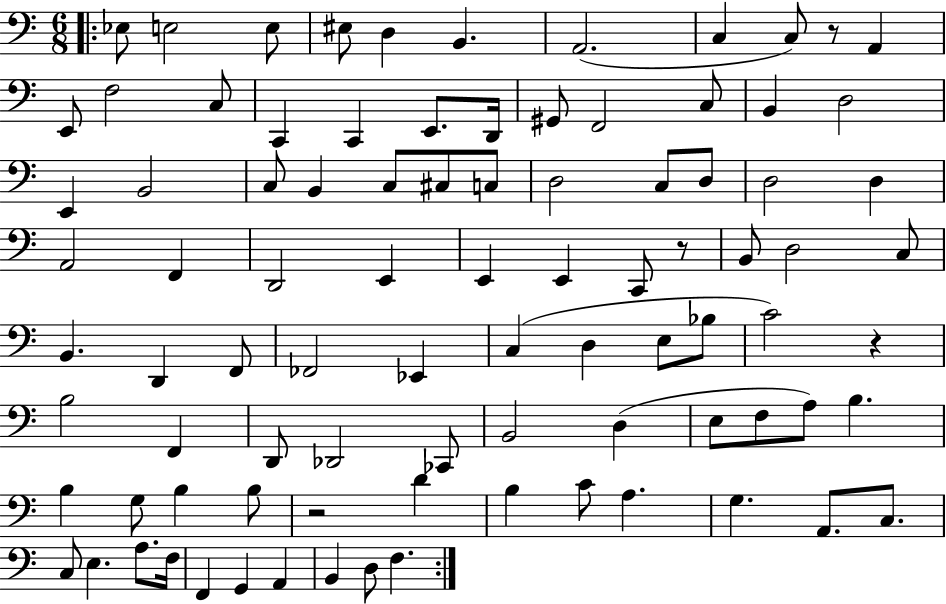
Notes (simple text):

Eb3/e E3/h E3/e E#3/e D3/q B2/q. A2/h. C3/q C3/e R/e A2/q E2/e F3/h C3/e C2/q C2/q E2/e. D2/s G#2/e F2/h C3/e B2/q D3/h E2/q B2/h C3/e B2/q C3/e C#3/e C3/e D3/h C3/e D3/e D3/h D3/q A2/h F2/q D2/h E2/q E2/q E2/q C2/e R/e B2/e D3/h C3/e B2/q. D2/q F2/e Fb2/h Eb2/q C3/q D3/q E3/e Bb3/e C4/h R/q B3/h F2/q D2/e Db2/h Cb2/e B2/h D3/q E3/e F3/e A3/e B3/q. B3/q G3/e B3/q B3/e R/h D4/q B3/q C4/e A3/q. G3/q. A2/e. C3/e. C3/e E3/q. A3/e. F3/s F2/q G2/q A2/q B2/q D3/e F3/q.